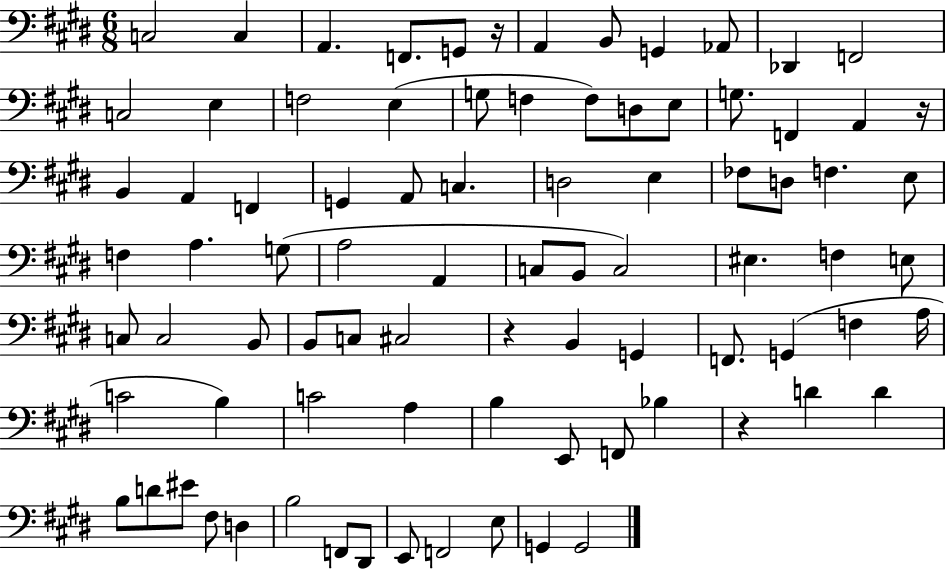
X:1
T:
M:6/8
L:1/8
K:E clef=bass
=C,4 =C,2 | A,,3 =F,,3/2 =G,, z/2 | A,,2 B,, =G,,2 _A,, | _D,,2 =F,,4 |
=C,4 E,2 | =F,4 (E,2 | =G, =F,2 =F,) =D, E, | =G,3/2 =F,,2 A,,2 z/2 |
B,,2 A,,2 =F,,2 | =G,,2 A,, =C,3 | =D,4 E,2 | _F, =D, =F,3 E, |
=F,2 A,3 (=G, | A,4 A,,2 | =C, B,, =C,4) | ^E,3 =F,2 =E, |
=C, =C,4 B,, | B,, =C, ^C,4 | z2 B,,2 =G,,2 | =F,,3/2 (=G,,2 =F,2 A,/2 |
=C4 B,2) | =C4 A,2 | B,2 E,, =F,, _B,2 | z2 =D2 =D2 |
B, =D ^E F, =D,2 | B,4 =F,, D,, | E,, =F,,4 E, | =G,,2 =G,,4 |]